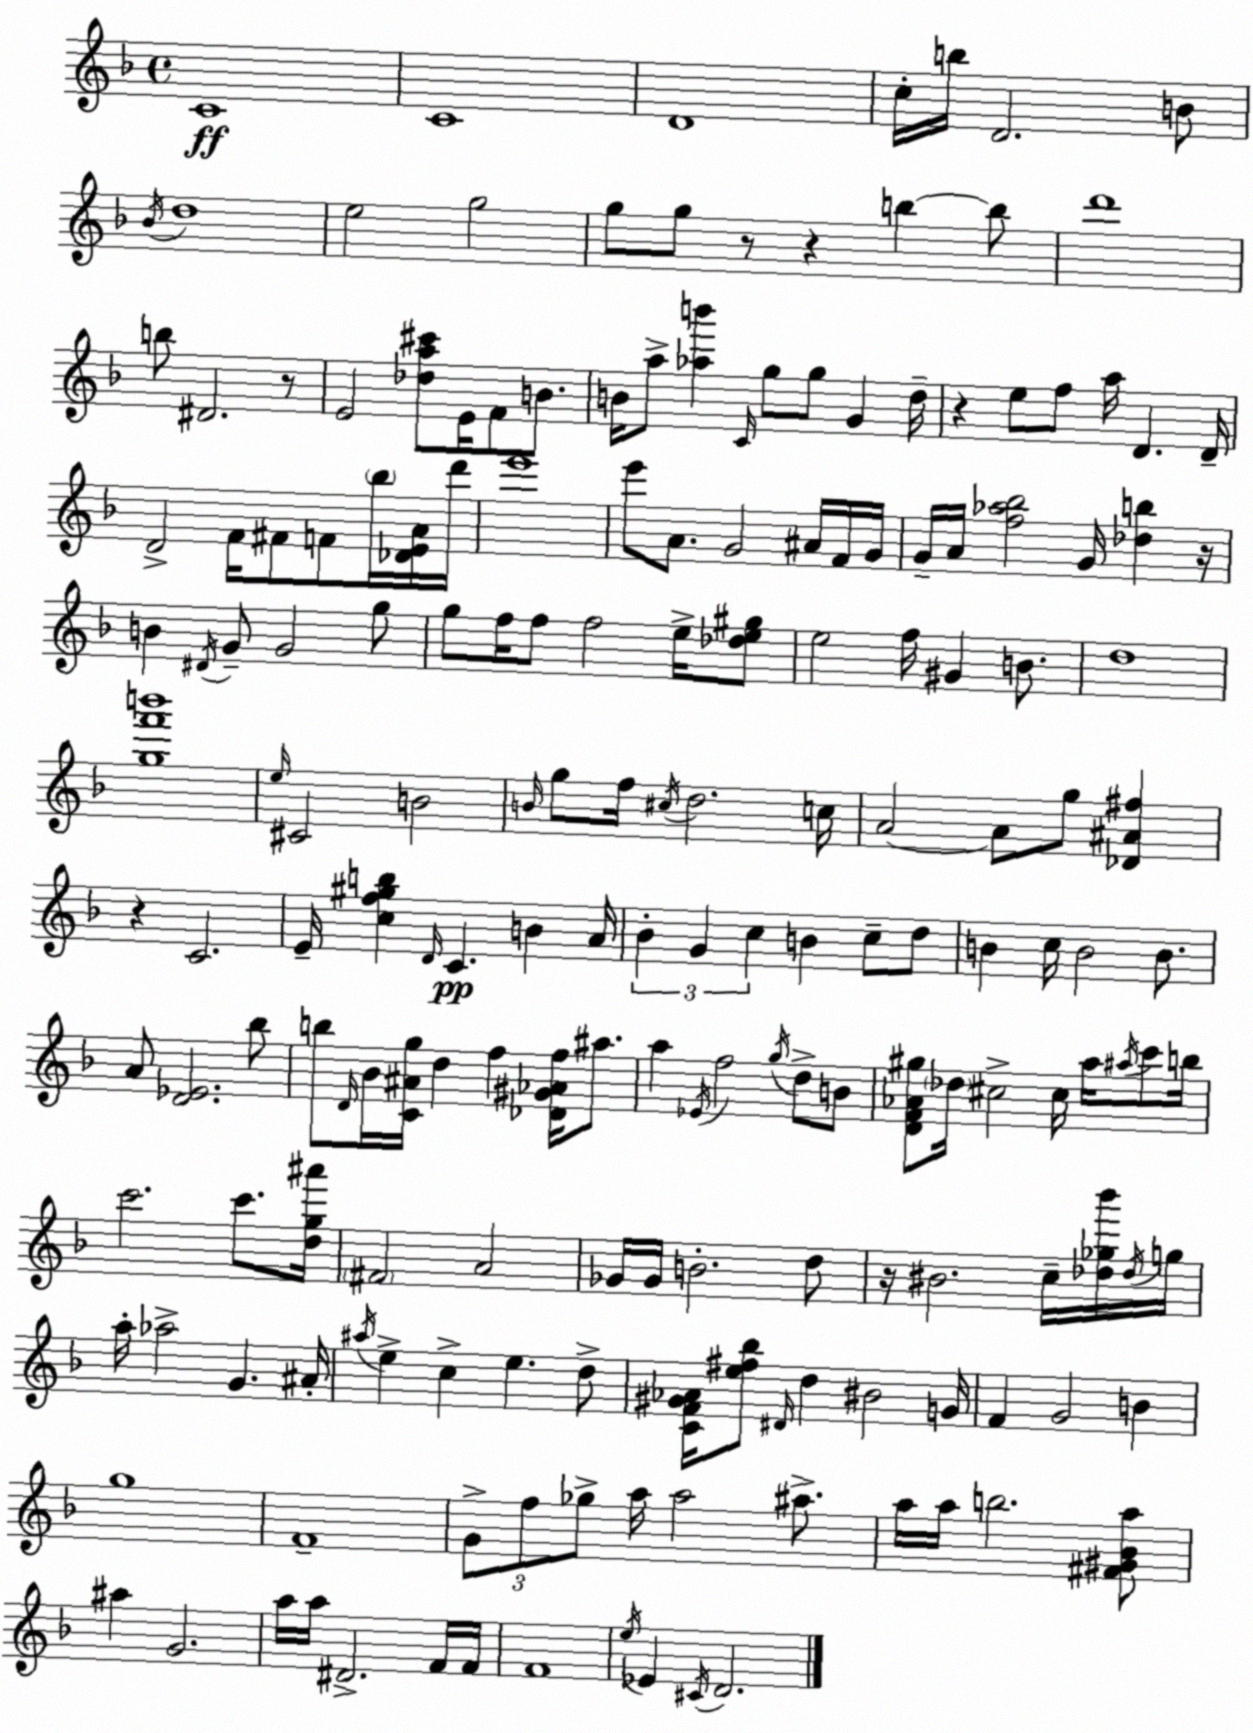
X:1
T:
M:C
L:1/8
K:Dm
!ff!C8 | C8 | D8 | .c/2 =b/2 D6 =B |
{/B/2} d8 | e4 g4 | g g z z2 =b2- =b | d'8 |
=b ^D6 z | E4 [_da^c'] E/2 F =B3/2 | =B/2 !accent!a [_a=b']2 {C/2} g g G2 !tenuto!d/2 | z2 e f a/2 D3 !tenuto!D/2 |
!accent!D4 F/2 ^F =F b/2 [_DEA]/2 =d'/2 | e'8 | e' A3/2 G4 ^A/2 F/2 G/2 | !tenuto!G/2 A/2 [f_ab]4 G/2 [_d=b]2 z/2 |
=B2 {/^D/2} !tenuto!G G4 g | g f/2 f f4 !accent!e/2 [_de^g] | e4 f/2 ^G2 =B3/2 | d8 |
[gf'=b']8 | {e/2} ^C4 =B4 | {=B/2} g f/2 {/^c/2} d6 =c/2 | A4- A g [_D^A^f]2 |
z2 C6 | !tenuto!E/2 [cf^g=b]2 {D/2} !pp!C3 =B2 A/2 | (3.B2 G2 c2 =B2 !tenuto!c d | =B2 c/2 =B4 =B3/2 |
A [D_E]6 b | =b {D/2} _B/2 [C^Ag]/2 d2 f2 [_D^G_Af]/2 ^a3/2 | a2 {/_E/2} f4 {/g/2} !accent!d =B | [DF_A^g] _d/2 !accent!^c4 ^c/2 =a/2 {/^a/2} =c' =b/2 |
c'6 c'3/2 [dg^a']/2 | ^F4 A4 | _G/2 _G/2 .=B6 d | z/2 ^B6 !tenuto!c/2 [_d_g_b']/2 {/_d/2} =g/2 |
.a/2 !accent!_a4 G3 .^A/2 | {/^a/2} !accent!e2 !accent!c2 e3 !accent!d | [CF^G_A]/2 [e^fb] {^D/2} =d2 ^B4 =G/2 | F2 G4 =B2 |
g8 | !tenuto!F8 | (3!accent!G f !accent!_g a/2 a4 !accent!^a3/2 | a/2 a/2 =b6 [^F^G_Ba] |
^a2 G6 | a/2 a/2 !accent!^D6 F/2 F/2 | F8 | {/e/2} _E2 {/^C/2} D6 |]